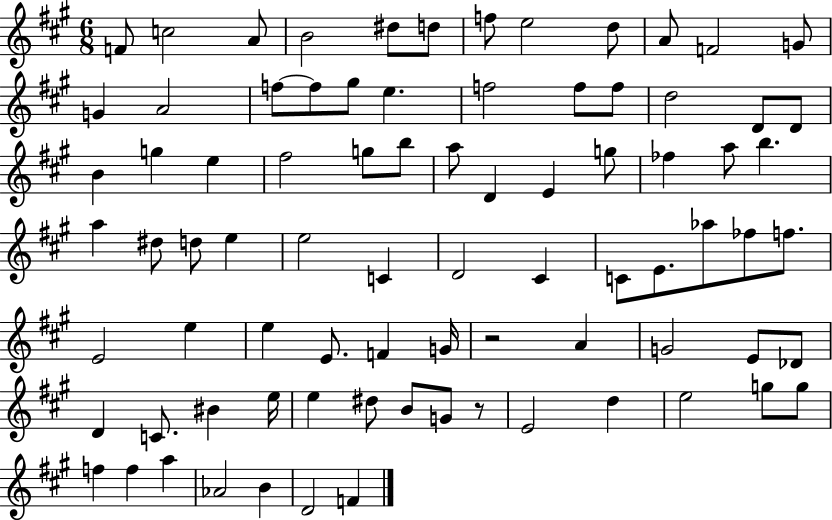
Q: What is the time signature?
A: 6/8